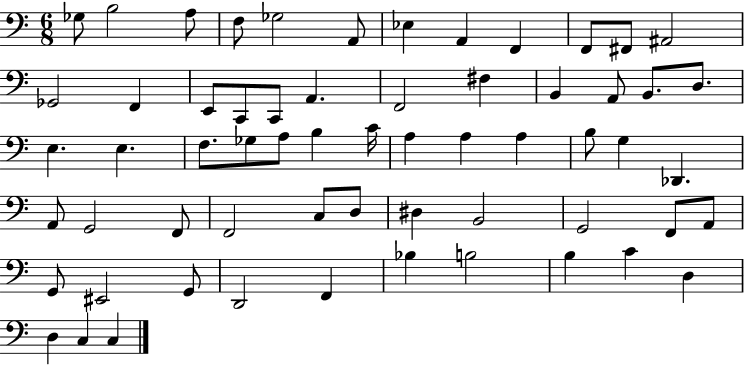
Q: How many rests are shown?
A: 0